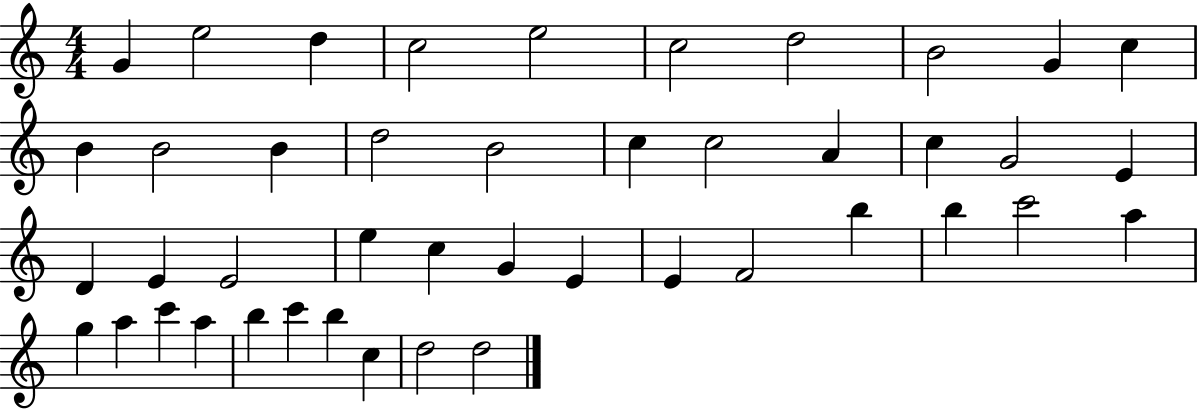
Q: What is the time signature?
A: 4/4